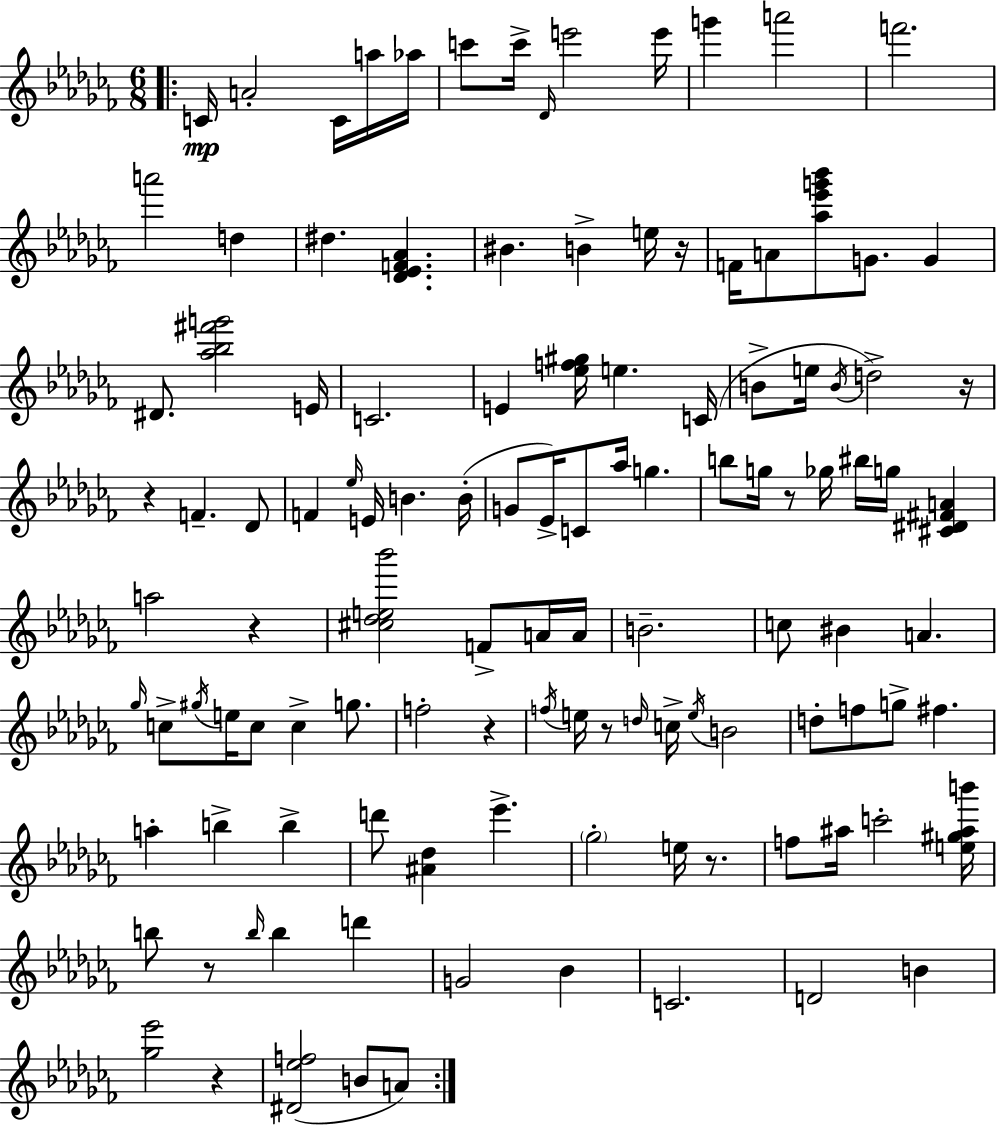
C4/s A4/h C4/s A5/s Ab5/s C6/e C6/s {Db4/s} E6/h E6/s G6/q A6/h F6/h. A6/h D5/q D#5/q. [Db4,Eb4,F4,Ab4]/q. B#4/q. B4/q E5/s R/s F4/s A4/e [Ab5,Eb6,G6,Bb6]/e G4/e. G4/q D#4/e. [Ab5,Bb5,F#6,G6]/h E4/s C4/h. E4/q [Eb5,F5,G#5]/s E5/q. C4/s B4/e E5/s {B4/s} D5/h R/s R/q F4/q. Db4/e F4/q {Eb5/s} E4/s B4/q. B4/s G4/e Eb4/s C4/e Ab5/s G5/q. B5/e G5/s R/e Gb5/s B#5/s G5/s [C#4,D#4,F#4,A4]/q A5/h R/q [C#5,Db5,E5,Bb6]/h F4/e A4/s A4/s B4/h. C5/e B#4/q A4/q. {Gb5/s} C5/e {G#5/s} E5/s C5/e C5/q G5/e. F5/h R/q {F5/s} E5/s R/e {D5/s} C5/s {E5/s} B4/h D5/e F5/e G5/e F#5/q. A5/q B5/q B5/q D6/e [A#4,Db5]/q Eb6/q. Gb5/h E5/s R/e. F5/e A#5/s C6/h [E5,G#5,A#5,B6]/s B5/e R/e {B5/s} B5/q D6/q G4/h Bb4/q C4/h. D4/h B4/q [Gb5,Eb6]/h R/q [D#4,Eb5,F5]/h B4/e A4/e